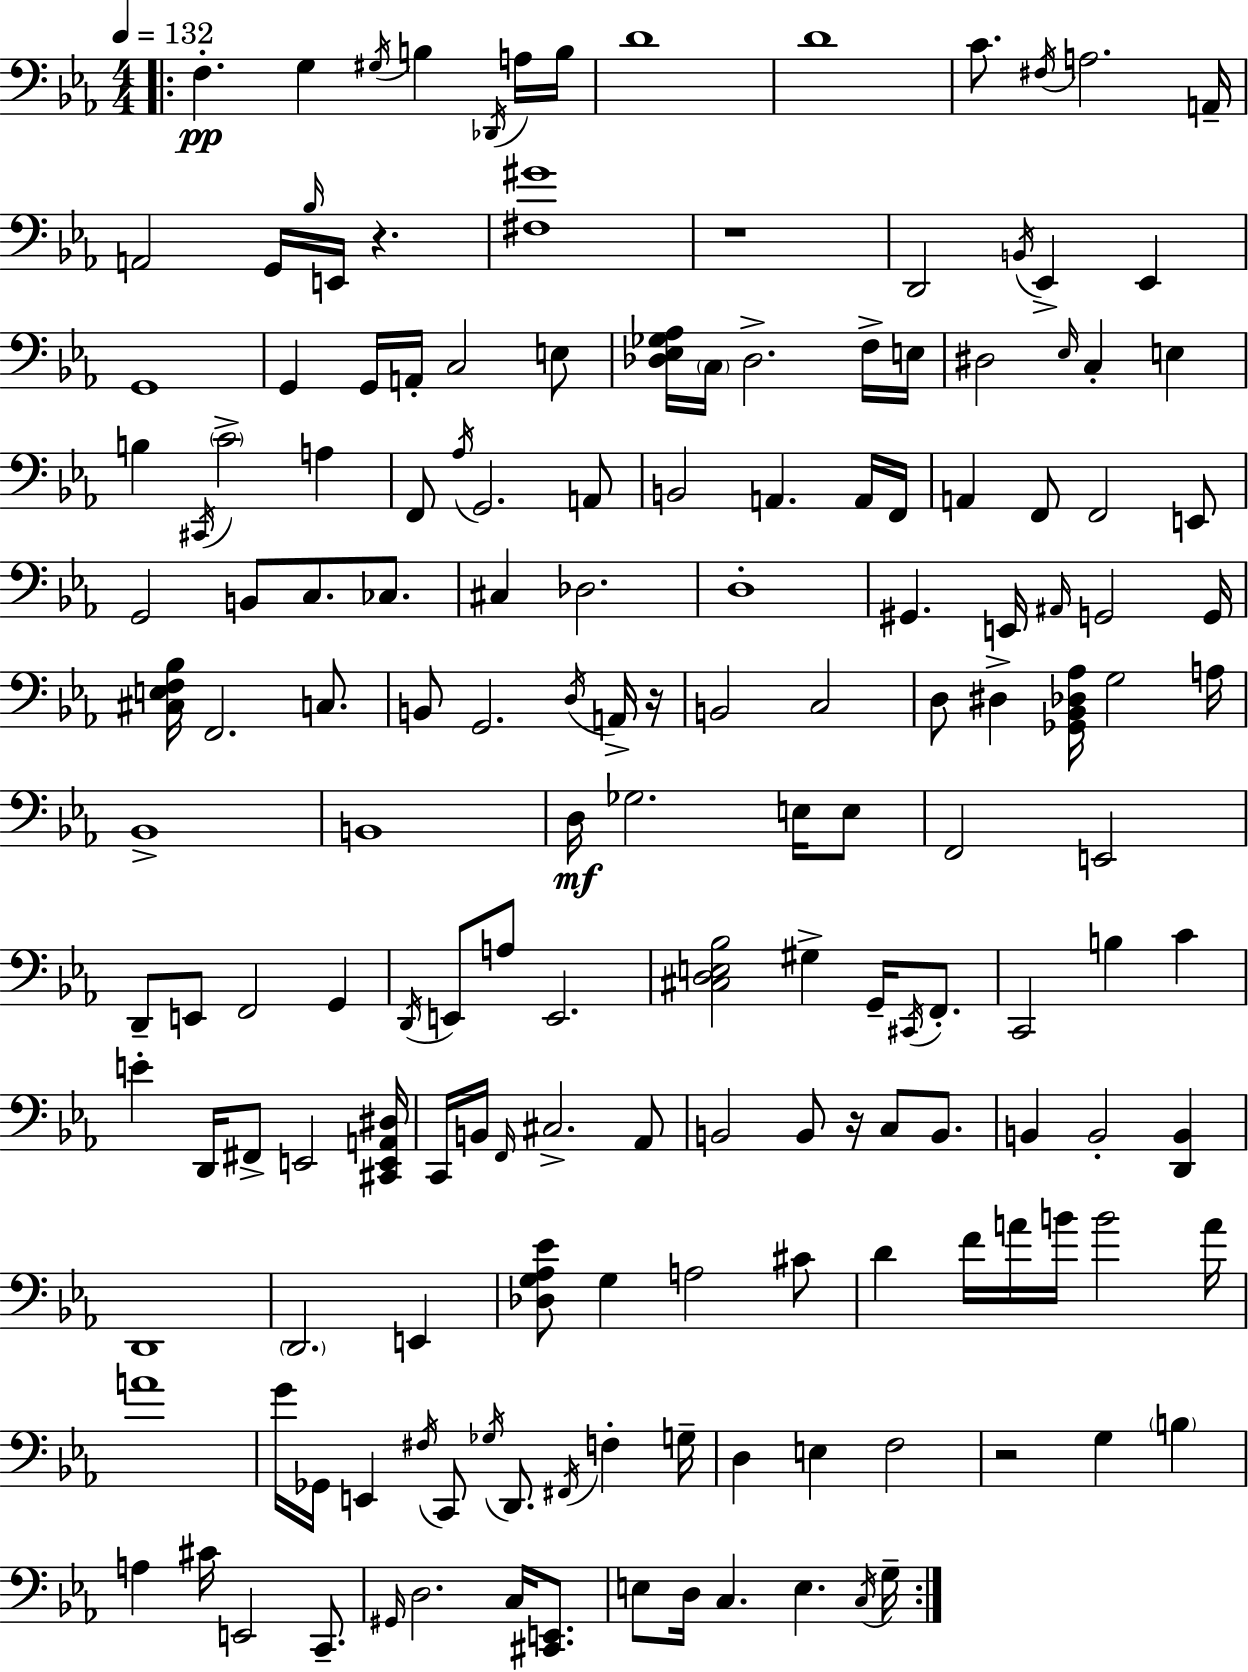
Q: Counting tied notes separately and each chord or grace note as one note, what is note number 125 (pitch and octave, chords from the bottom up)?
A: G3